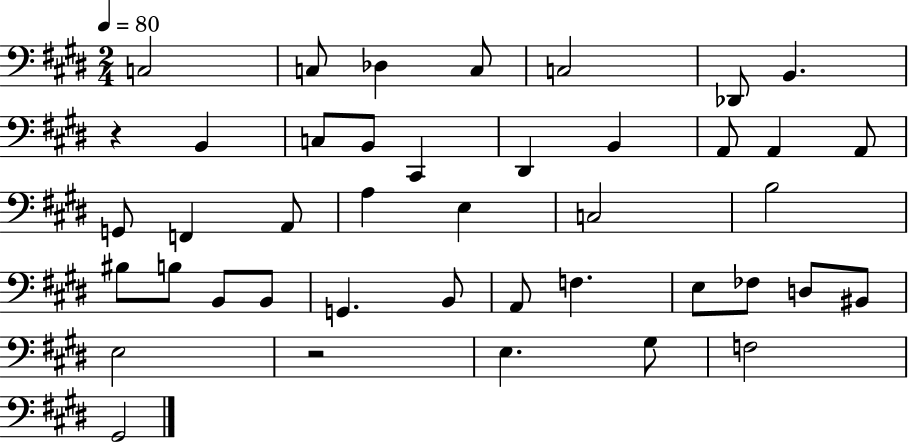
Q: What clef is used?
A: bass